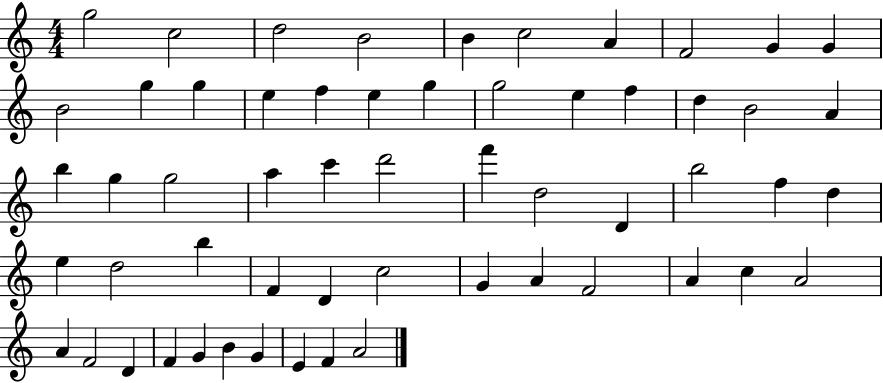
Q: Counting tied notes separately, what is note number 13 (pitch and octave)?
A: G5